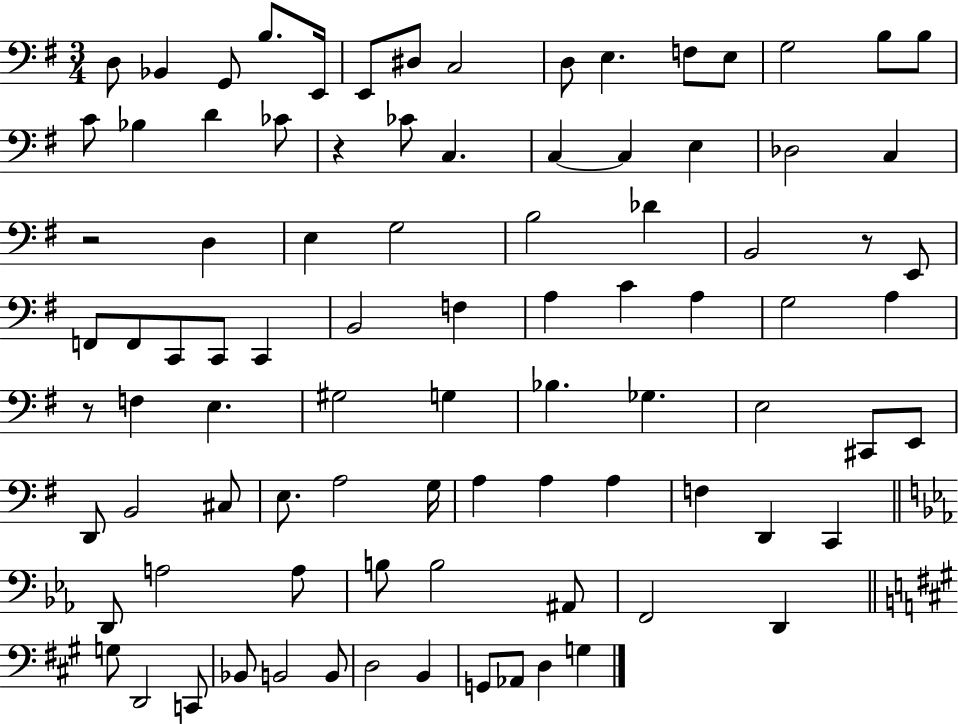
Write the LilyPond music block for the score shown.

{
  \clef bass
  \numericTimeSignature
  \time 3/4
  \key g \major
  d8 bes,4 g,8 b8. e,16 | e,8 dis8 c2 | d8 e4. f8 e8 | g2 b8 b8 | \break c'8 bes4 d'4 ces'8 | r4 ces'8 c4. | c4~ c4 e4 | des2 c4 | \break r2 d4 | e4 g2 | b2 des'4 | b,2 r8 e,8 | \break f,8 f,8 c,8 c,8 c,4 | b,2 f4 | a4 c'4 a4 | g2 a4 | \break r8 f4 e4. | gis2 g4 | bes4. ges4. | e2 cis,8 e,8 | \break d,8 b,2 cis8 | e8. a2 g16 | a4 a4 a4 | f4 d,4 c,4 | \break \bar "||" \break \key c \minor d,8 a2 a8 | b8 b2 ais,8 | f,2 d,4 | \bar "||" \break \key a \major g8 d,2 c,8 | bes,8 b,2 b,8 | d2 b,4 | g,8 aes,8 d4 g4 | \break \bar "|."
}